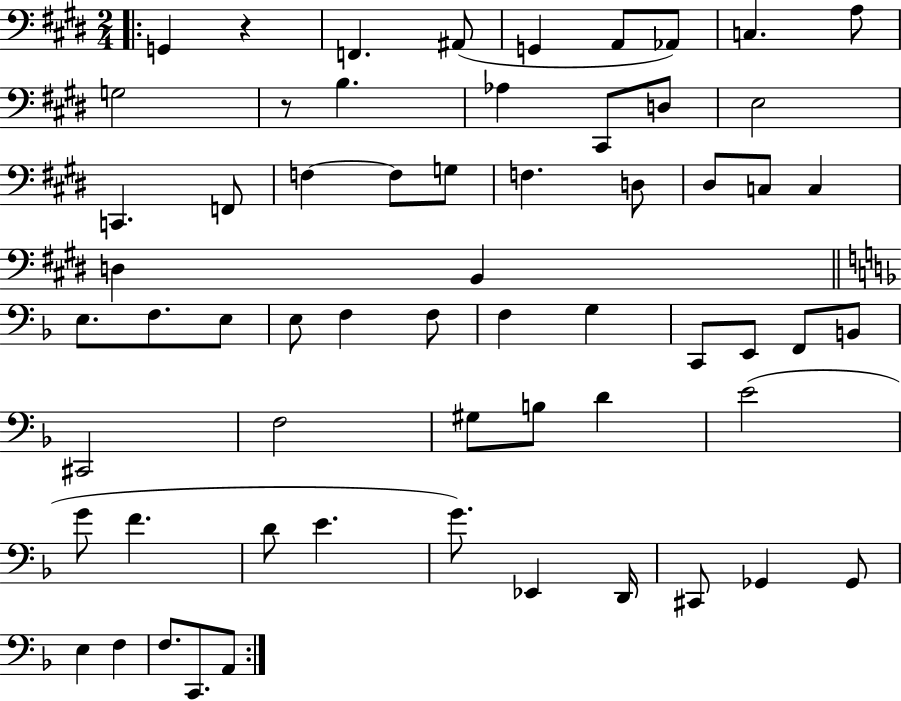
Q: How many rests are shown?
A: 2